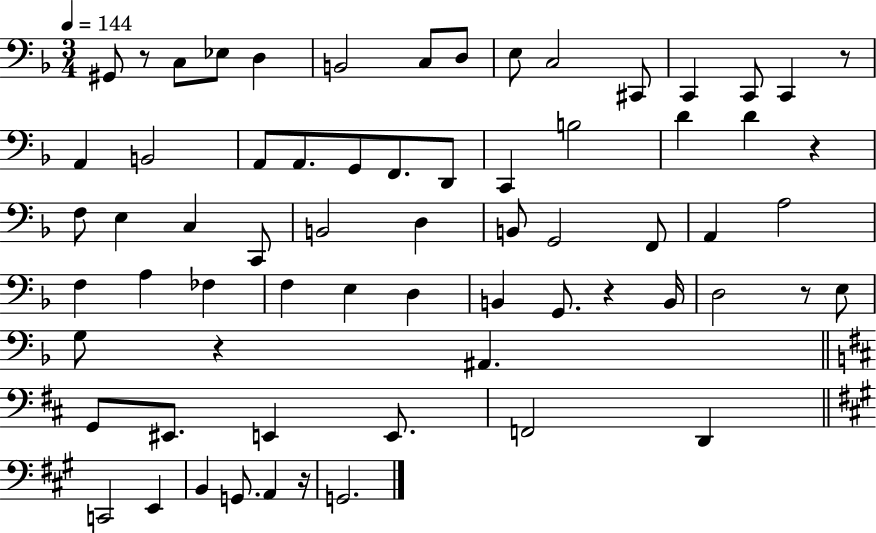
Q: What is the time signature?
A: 3/4